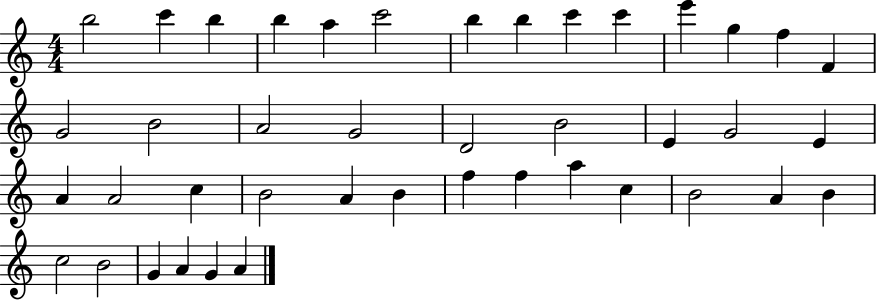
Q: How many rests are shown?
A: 0